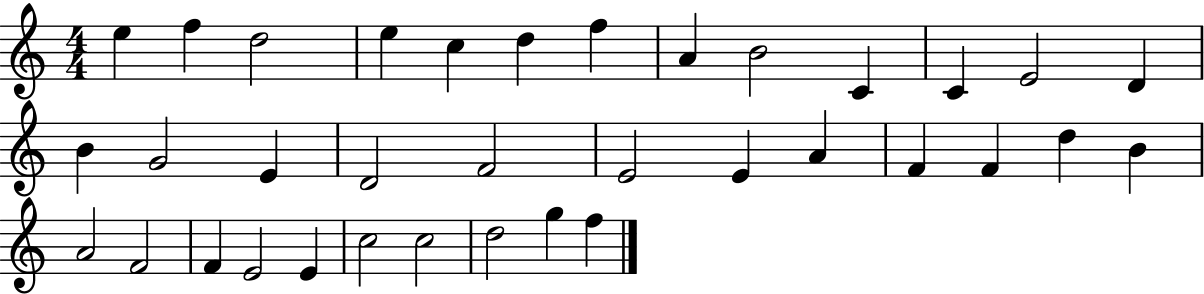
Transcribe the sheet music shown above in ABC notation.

X:1
T:
M:4/4
L:1/8
K:C
e2 f2 d4 | e2 c2 d2 f2 | A2 B4 C2 | C2 E4 D2 |
B2 G4 E2 | D4 F4 | E4 E2 A2 | F2 F2 d2 B2 |
A4 F4 | F2 E4 E2 | c4 c4 | d4 g2 f2 |]